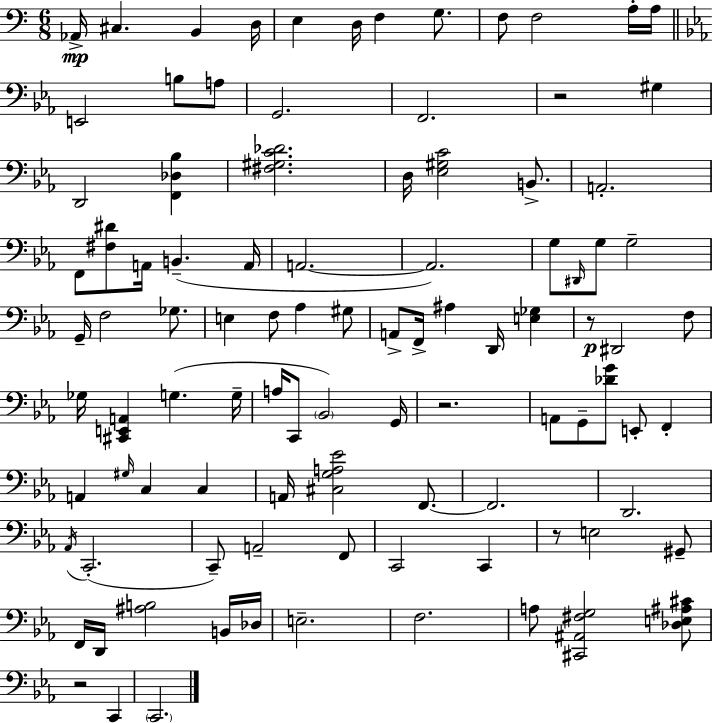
Ab2/s C#3/q. B2/q D3/s E3/q D3/s F3/q G3/e. F3/e F3/h A3/s A3/s E2/h B3/e A3/e G2/h. F2/h. R/h G#3/q D2/h [F2,Db3,Bb3]/q [F#3,G#3,C4,Db4]/h. D3/s [Eb3,G#3,C4]/h B2/e. A2/h. F2/e [F#3,D#4]/e A2/s B2/q. A2/s A2/h. A2/h. G3/e {D#2/s} G3/e G3/h G2/s F3/h Gb3/e. E3/q F3/e Ab3/q G#3/e A2/e F2/s A#3/q D2/s [E3,Gb3]/q R/e D#2/h F3/e Gb3/s [C#2,E2,A2]/q G3/q. G3/s A3/s C2/e Bb2/h G2/s R/h. A2/e G2/e [Db4,G4]/e E2/e F2/q A2/q {G#3/s} C3/q C3/q A2/s [C#3,G3,A3,Eb4]/h F2/e. F2/h. D2/h. {Ab2/s} C2/h. C2/e A2/h F2/e C2/h C2/q R/e E3/h G#2/e F2/s D2/s [A#3,B3]/h B2/s Db3/s E3/h. F3/h. A3/e [C#2,A#2,F#3,G3]/h [Db3,E3,A#3,C#4]/e R/h C2/q C2/h.